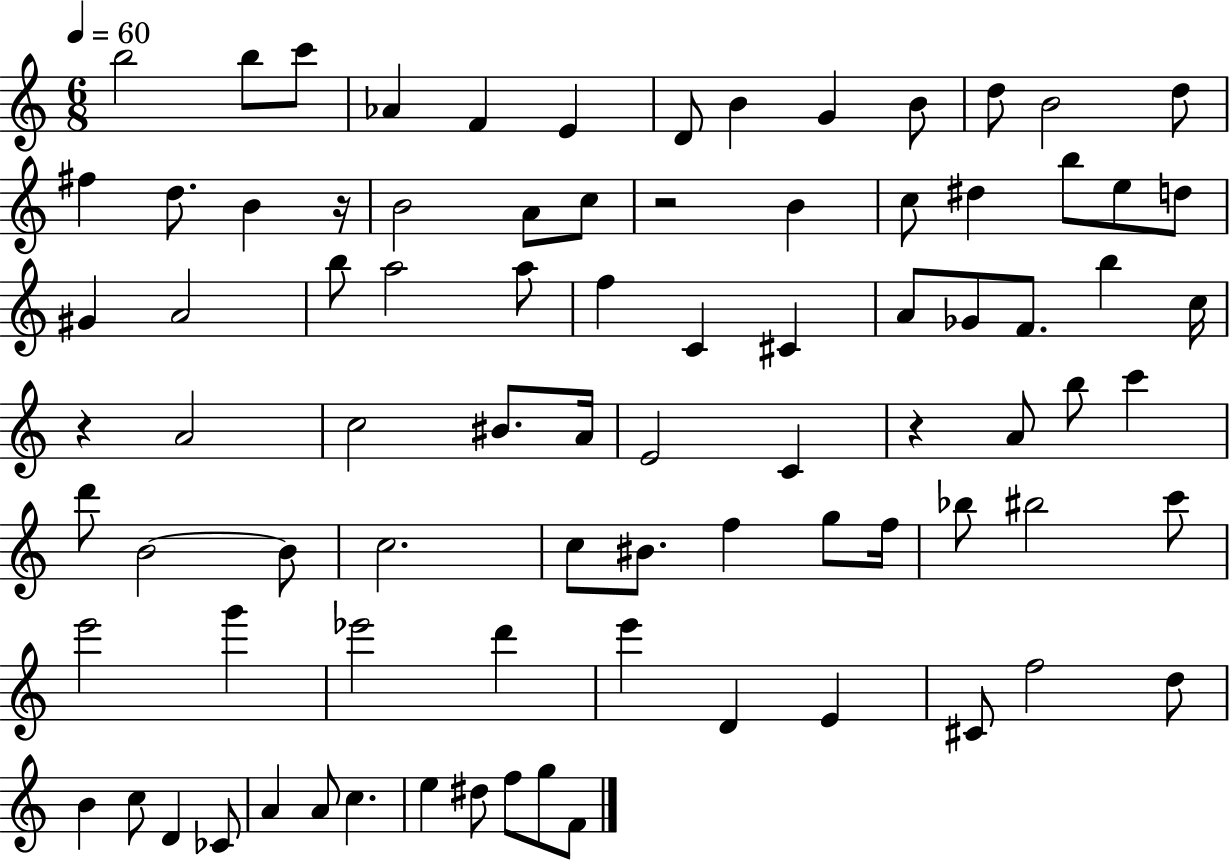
X:1
T:
M:6/8
L:1/8
Q:1/4=60
K:C
b4 b c' | _A2 F2 E2 | D B2 G2 B | d B4 d |
^f2 d3/2 B2 z/2 | B4 A c | z4 B2 | c ^d2 b e =d |
^G2 A4 | b a4 a | f2 C2 ^C2 | A _G F3/2 b2 c/2 |
z2 A4 | c4 ^B3/2 A/2 | E4 C2 | z2 A b c'2 |
d' B4- B | c6 | c ^B3/2 f2 g f/2 | _b ^b4 c' |
e'4 g'2 | _e'4 d'2 | e'2 D2 E2 | ^C f4 d |
B2 c D2 _C | A2 A c3 | e2 ^d f g F |]